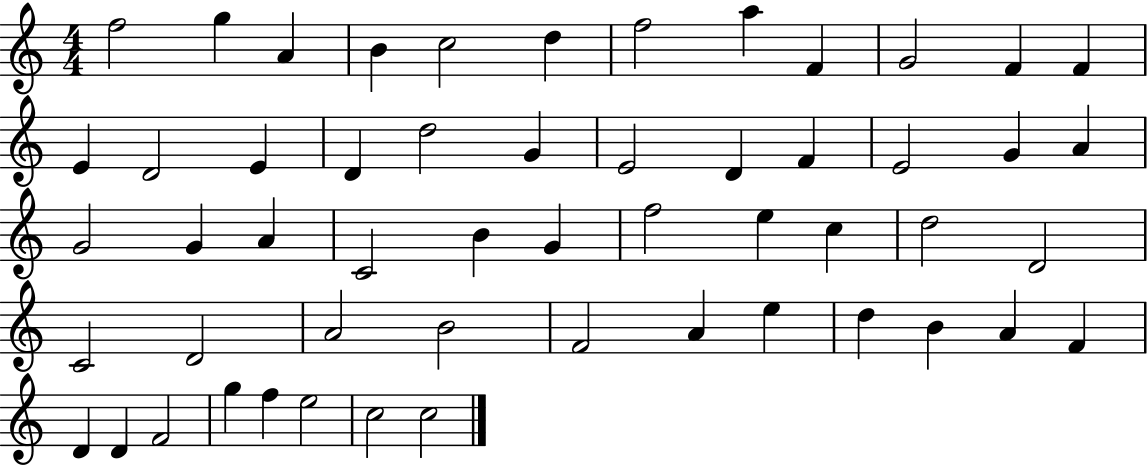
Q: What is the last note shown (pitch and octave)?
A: C5